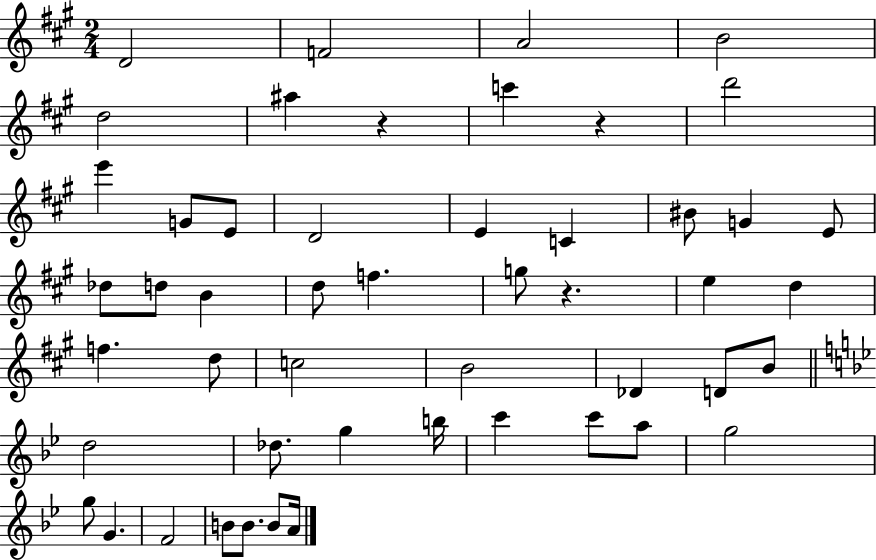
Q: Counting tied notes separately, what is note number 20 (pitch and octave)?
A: B4